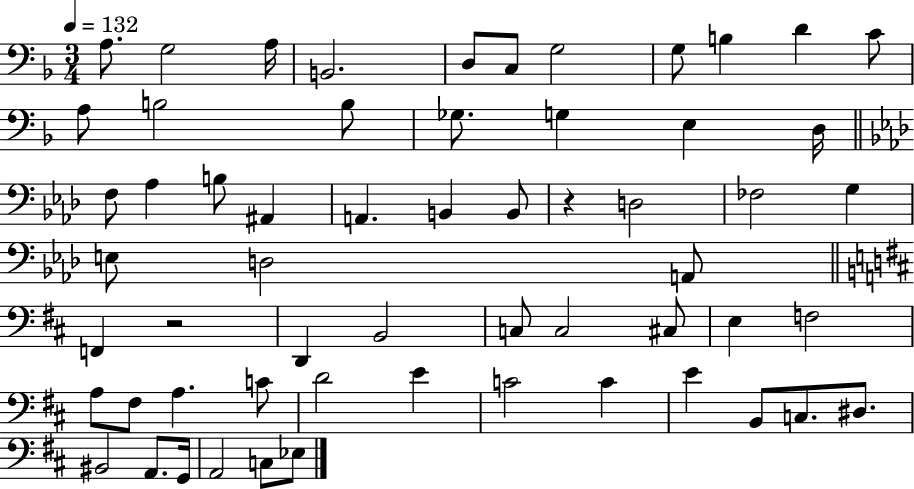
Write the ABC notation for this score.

X:1
T:
M:3/4
L:1/8
Q:1/4=132
K:F clef=bass
A,3/2 G,4 A,/2 | =B,,6 | D, C, G,4 | G, =B,2 D2 C |
A, =B,4 =B, | _G,3/2 =G,2 E,2 D,/2 ||
K:Ab clef=bass
F, A,2 =B, ^A,,2 | =A,,3 =B,,2 =B,, | z2 =D,4 | _F,4 G,2 |
=E, =D,4 =A,, ||
K:Bm clef=bass
=F,,2 z4 | D,,2 B,,4 | =C, =C,4 ^C, | E,2 =F,4 |
A, F, A,3 =C | D4 E2 | =C4 =C2 | E2 B,, =C,3/2 ^D,3/2 |
^B,,4 A,,3/2 G,,/2 | A,,4 =C, _E, |]